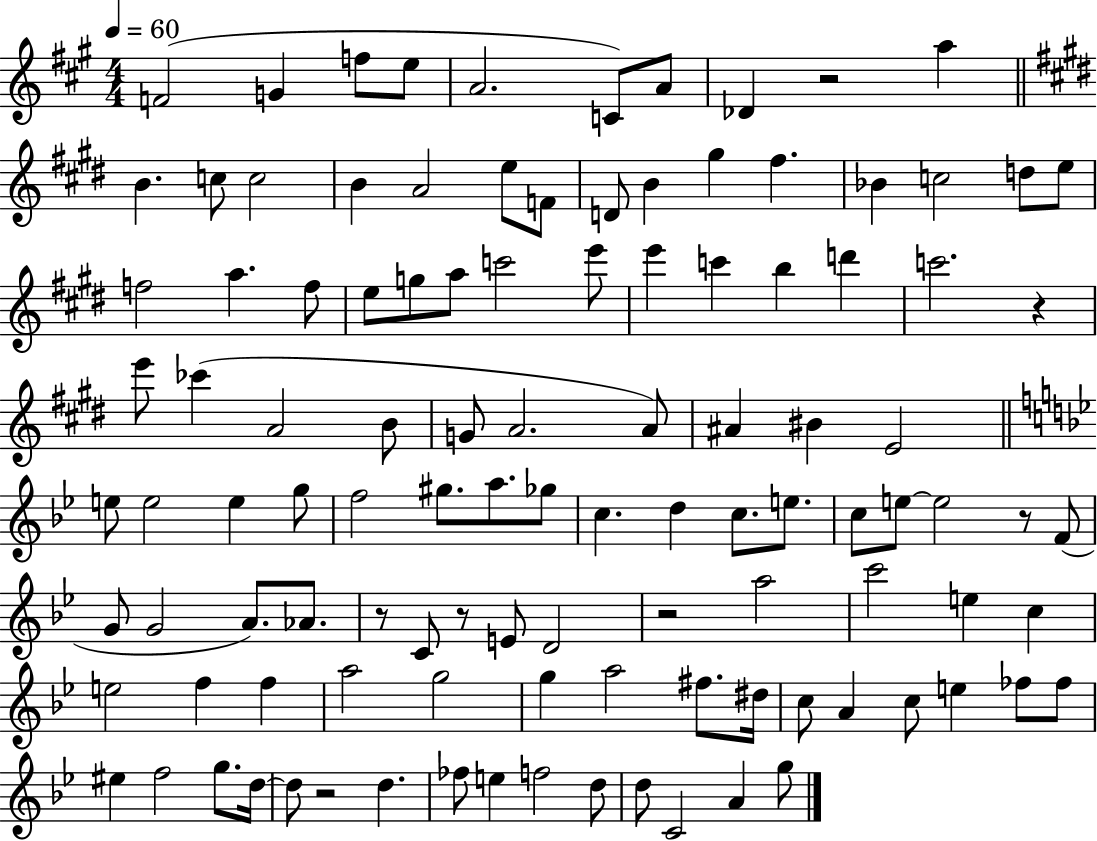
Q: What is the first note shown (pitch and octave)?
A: F4